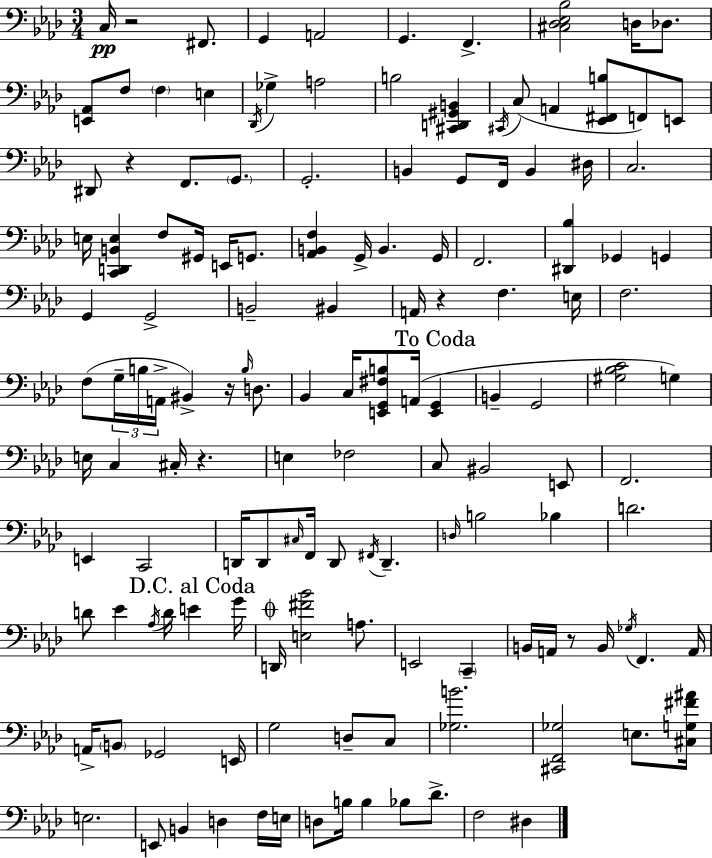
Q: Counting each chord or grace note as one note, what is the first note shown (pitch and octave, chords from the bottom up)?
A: C3